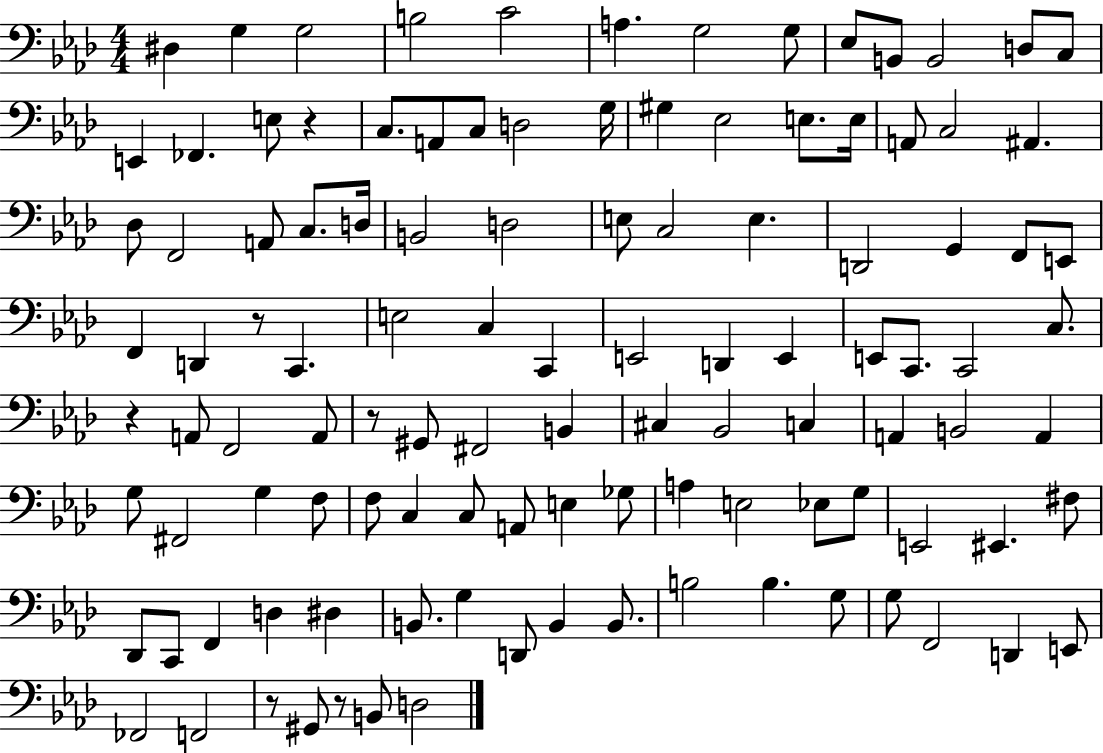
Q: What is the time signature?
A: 4/4